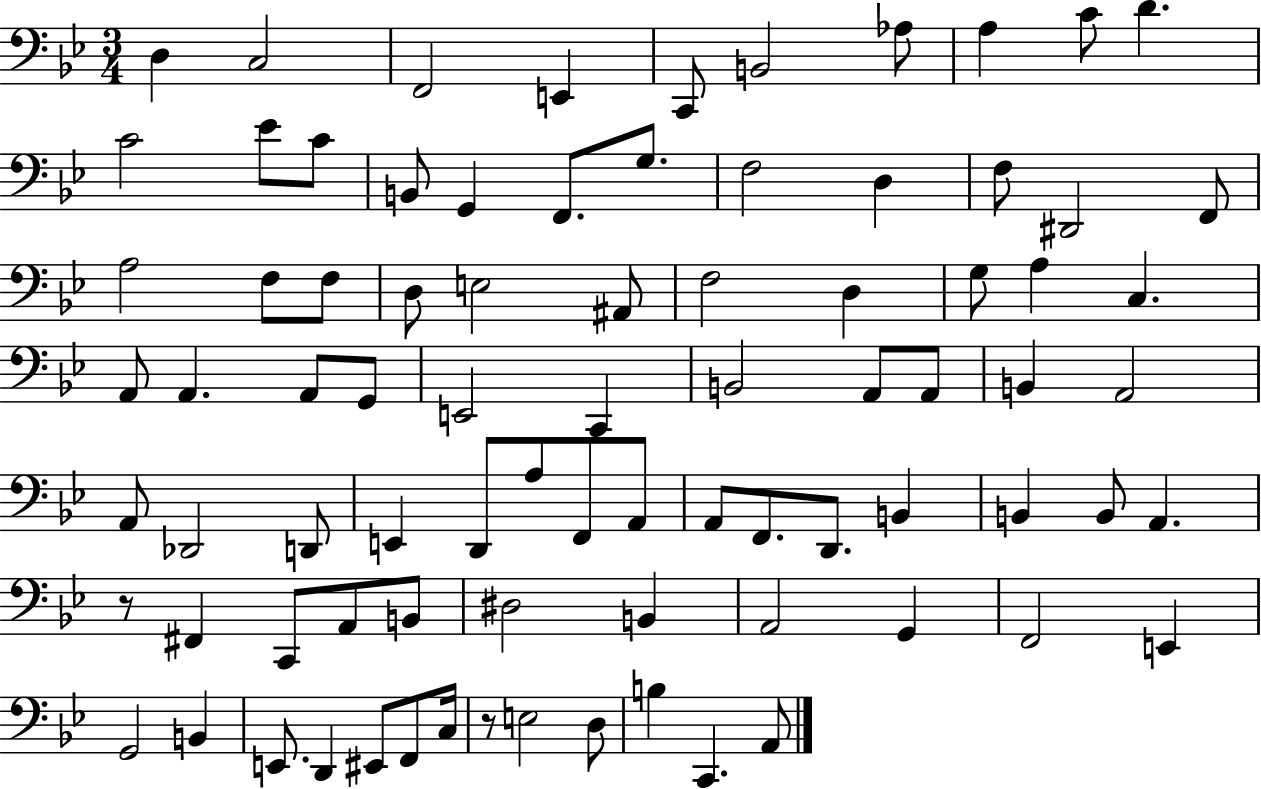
D3/q C3/h F2/h E2/q C2/e B2/h Ab3/e A3/q C4/e D4/q. C4/h Eb4/e C4/e B2/e G2/q F2/e. G3/e. F3/h D3/q F3/e D#2/h F2/e A3/h F3/e F3/e D3/e E3/h A#2/e F3/h D3/q G3/e A3/q C3/q. A2/e A2/q. A2/e G2/e E2/h C2/q B2/h A2/e A2/e B2/q A2/h A2/e Db2/h D2/e E2/q D2/e A3/e F2/e A2/e A2/e F2/e. D2/e. B2/q B2/q B2/e A2/q. R/e F#2/q C2/e A2/e B2/e D#3/h B2/q A2/h G2/q F2/h E2/q G2/h B2/q E2/e. D2/q E#2/e F2/e C3/s R/e E3/h D3/e B3/q C2/q. A2/e